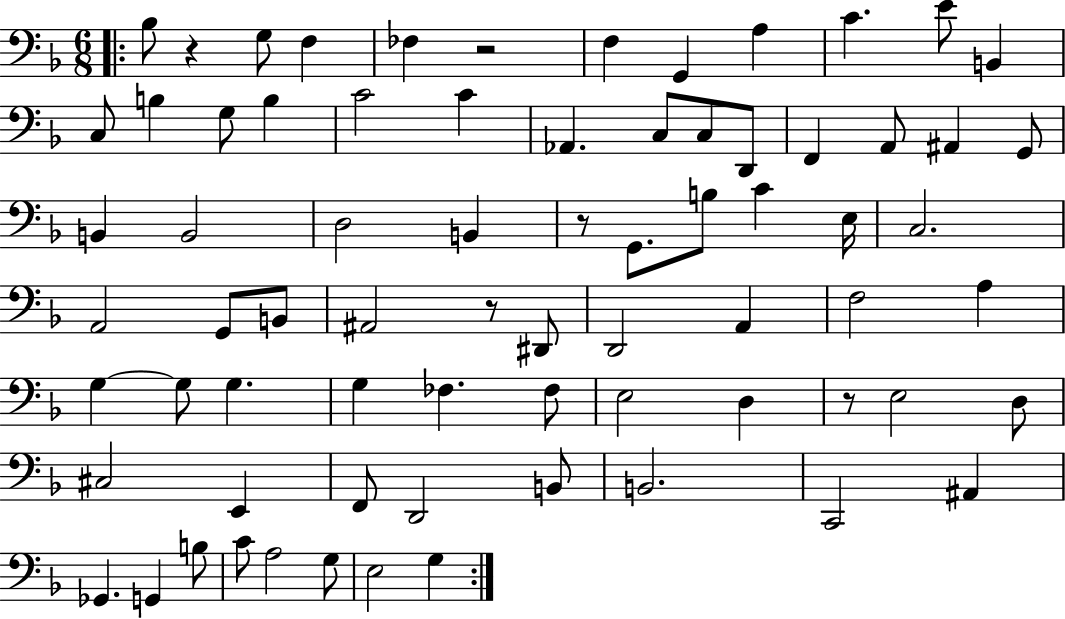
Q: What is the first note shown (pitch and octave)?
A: Bb3